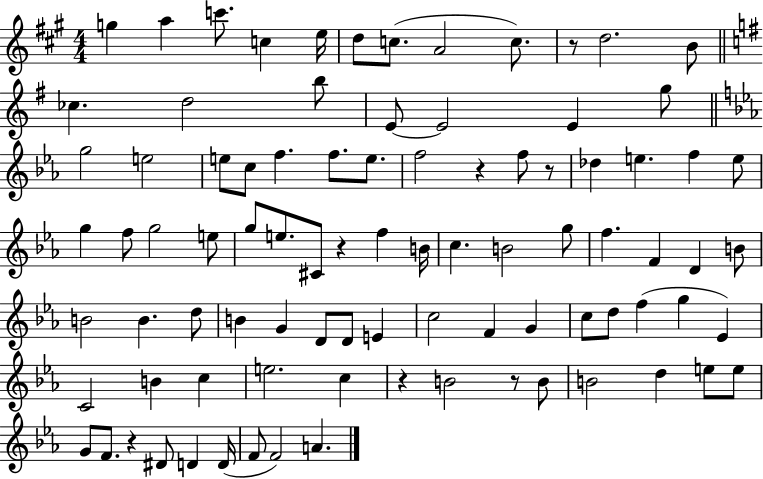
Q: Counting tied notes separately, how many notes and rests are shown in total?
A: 89